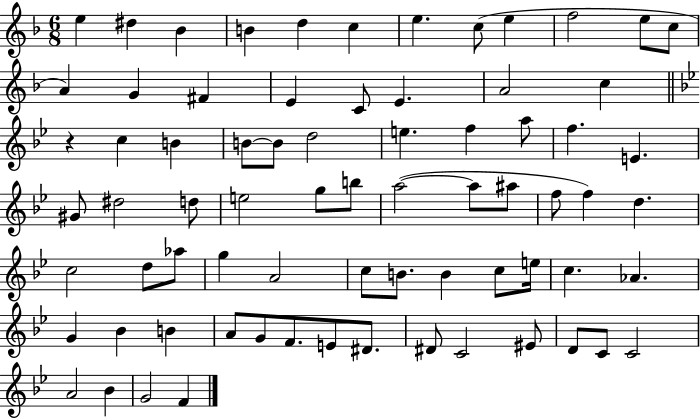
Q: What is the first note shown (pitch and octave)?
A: E5